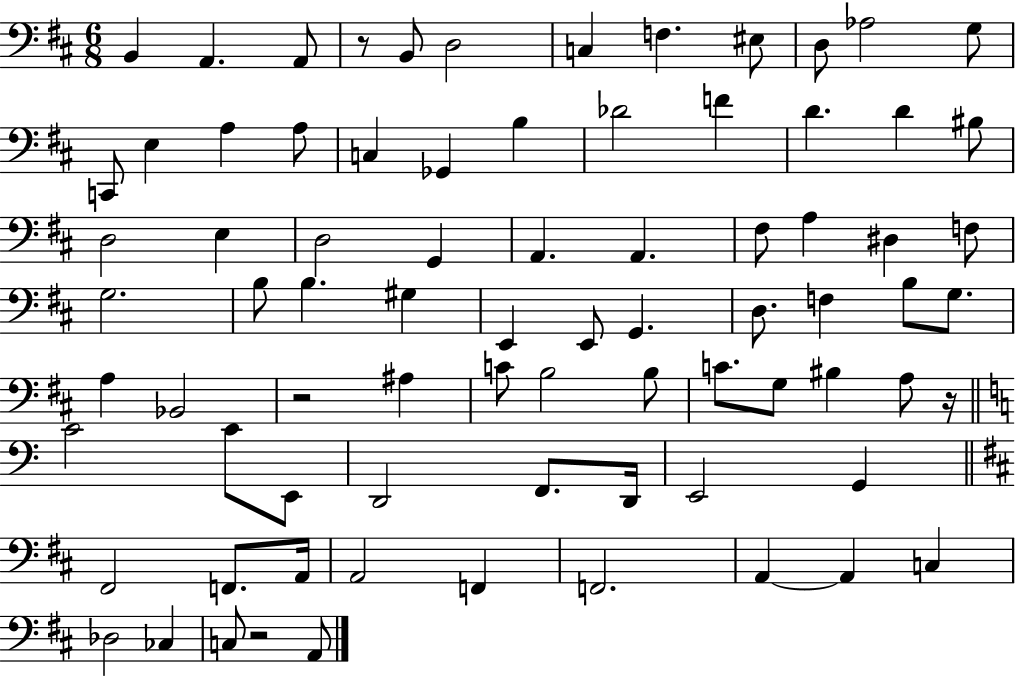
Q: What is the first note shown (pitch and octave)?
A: B2